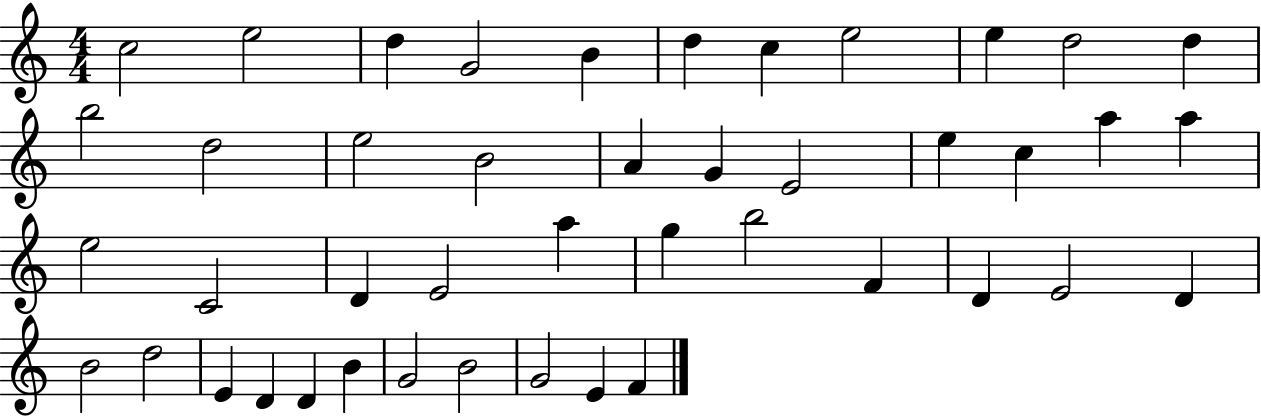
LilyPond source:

{
  \clef treble
  \numericTimeSignature
  \time 4/4
  \key c \major
  c''2 e''2 | d''4 g'2 b'4 | d''4 c''4 e''2 | e''4 d''2 d''4 | \break b''2 d''2 | e''2 b'2 | a'4 g'4 e'2 | e''4 c''4 a''4 a''4 | \break e''2 c'2 | d'4 e'2 a''4 | g''4 b''2 f'4 | d'4 e'2 d'4 | \break b'2 d''2 | e'4 d'4 d'4 b'4 | g'2 b'2 | g'2 e'4 f'4 | \break \bar "|."
}